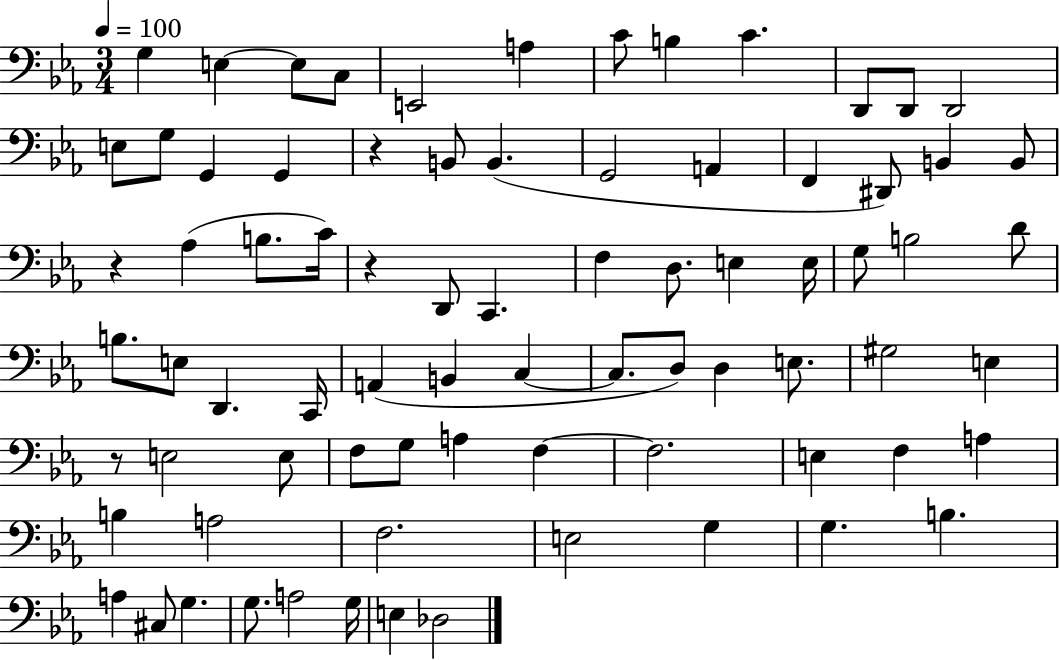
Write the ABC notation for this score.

X:1
T:
M:3/4
L:1/8
Q:1/4=100
K:Eb clef=bass
G,2 =E,2- =E, C, | =E,,4 =A,2 | C =B,2 C3 | D,, D,, D,,4 |
=E, G, G,,2 G,,2 | z2 =B,, (=B,,3 | G,,4 =A,,2 | F,,2 ^D,,) =B,,2 =B,, |
z2 (A,2 =B,3/2 C/2) | z2 D,, C,,3 | F,2 D,3/2 =E,2 =E,/2 | G, =B,4 D |
=B,3/2 =E, D,,3 C,,/2 | (=A,,2 =B,,2 C,2- | C,3/2 D,) D,2 =E,3/2 | ^G,4 =E,2 |
z =E,4 =E, | F, G, =A,2 F,2- | F,6 | =E,2 F,2 =A,2 |
=B,2 =A,4 | F,6 | =E,4 G,2 | G,3 =B,3 |
=A,2 ^C, G,3 | G,3/2 =A,4 G,/2 | =E,2 _D,4 |]